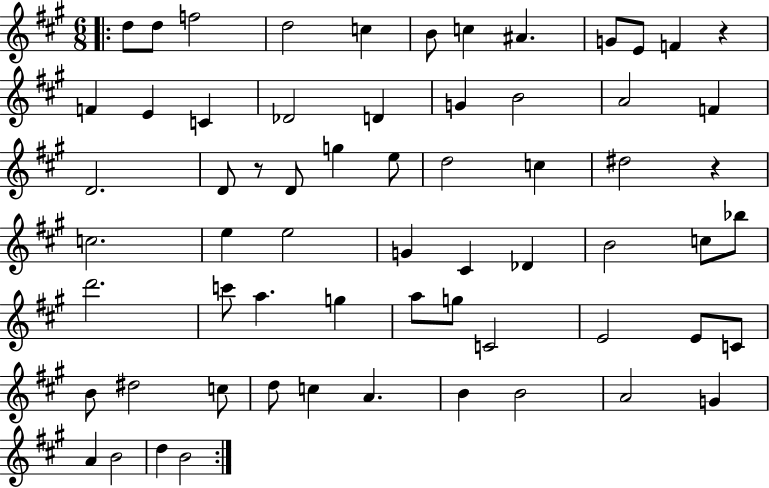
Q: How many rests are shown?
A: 3